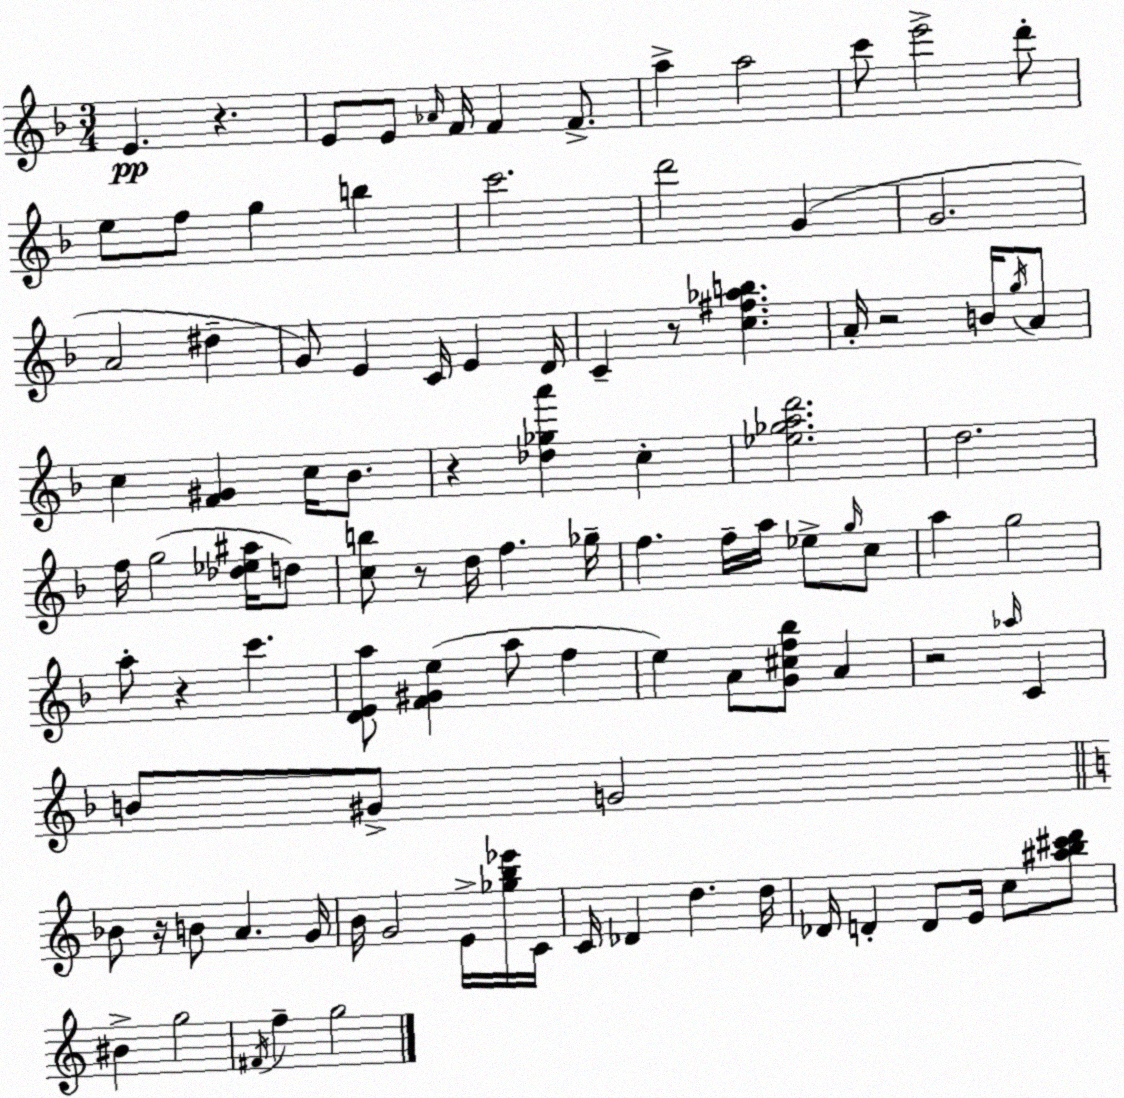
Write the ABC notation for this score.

X:1
T:
M:3/4
L:1/8
K:Dm
!pp!E3 z3 | E E {_A/2} F/2 F2 !accent!F3/2 | !accent!a2 a4 | c' !accent!e'4 .d' |
e f g2 =b2 | c'6 | d'4 (G2 | G6 |
A4 !tenuto!^d2 | G) E2 C/2 E2 D/2 | !tenuto!C2 z [c^f_a=b]3 | .A/2 z4 =B/2 {/g/2} A |
c2 [F^G]2 c/2 B3/2 | z2 [_d_ga']2 .c2 | [_e_gad']6 | d6 |
f/2 (g4 [_d_e^a]/2 =d) | [c=b] z d/2 f3 !tenuto!_g/2 | f3 !tenuto!f/2 a/2 !accent!_e {g/2} c | a2 g4 |
.a z2 c'3 | [DEa] ([F^Ge]2 a f2 | e2) A [G^cfb] A2 | z4 {_a/2} C2 |
=B !accent!^G =G4 ||
K:C
_B z/2 =B A3 G/2 | B/2 G4 !accent!E/2 [_gb_e']/2 C/2 | C/2 _D2 =d3 =d/2 | _D/2 .=D2 =D E/2 c [^ab^c'=d'] |
!accent!^B2 g4 | {/^F/2} !tenuto!=f2 g4 |]